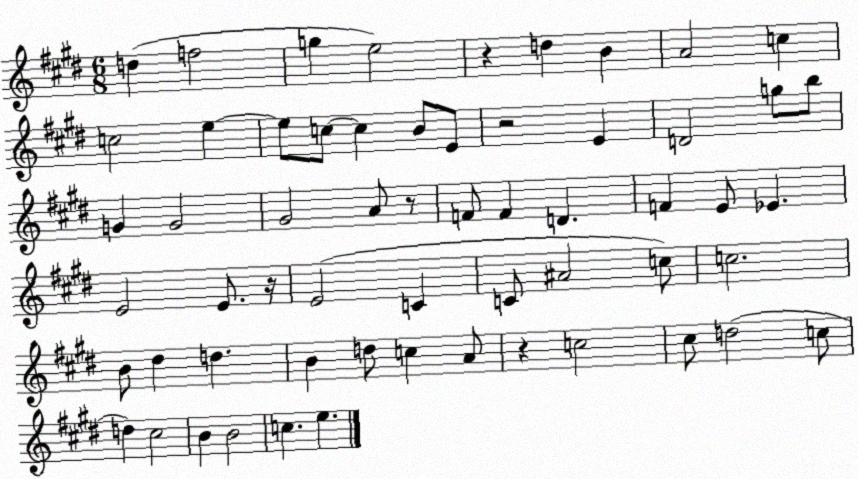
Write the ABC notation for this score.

X:1
T:
M:6/8
L:1/8
K:E
(=d2 =f4 | =g2 e4) | z2 =d2 B2 | A4 =c2 |
=c4 e2- | e =c- =c2 B E | z4 E2 | =D4 =g b |
=G2 =G4 | G4 A z | =F =F2 =D3 | =F2 E _E3 |
E4 E3/2 z/2 | (E4 =C2 | =C ^A4 =c) | =c6 |
B d2 =d3 | B2 =d =c2 A | z2 =c4 | c (=d4 =c |
=d2) c4 | B2 B4 | =c3 e3 |]